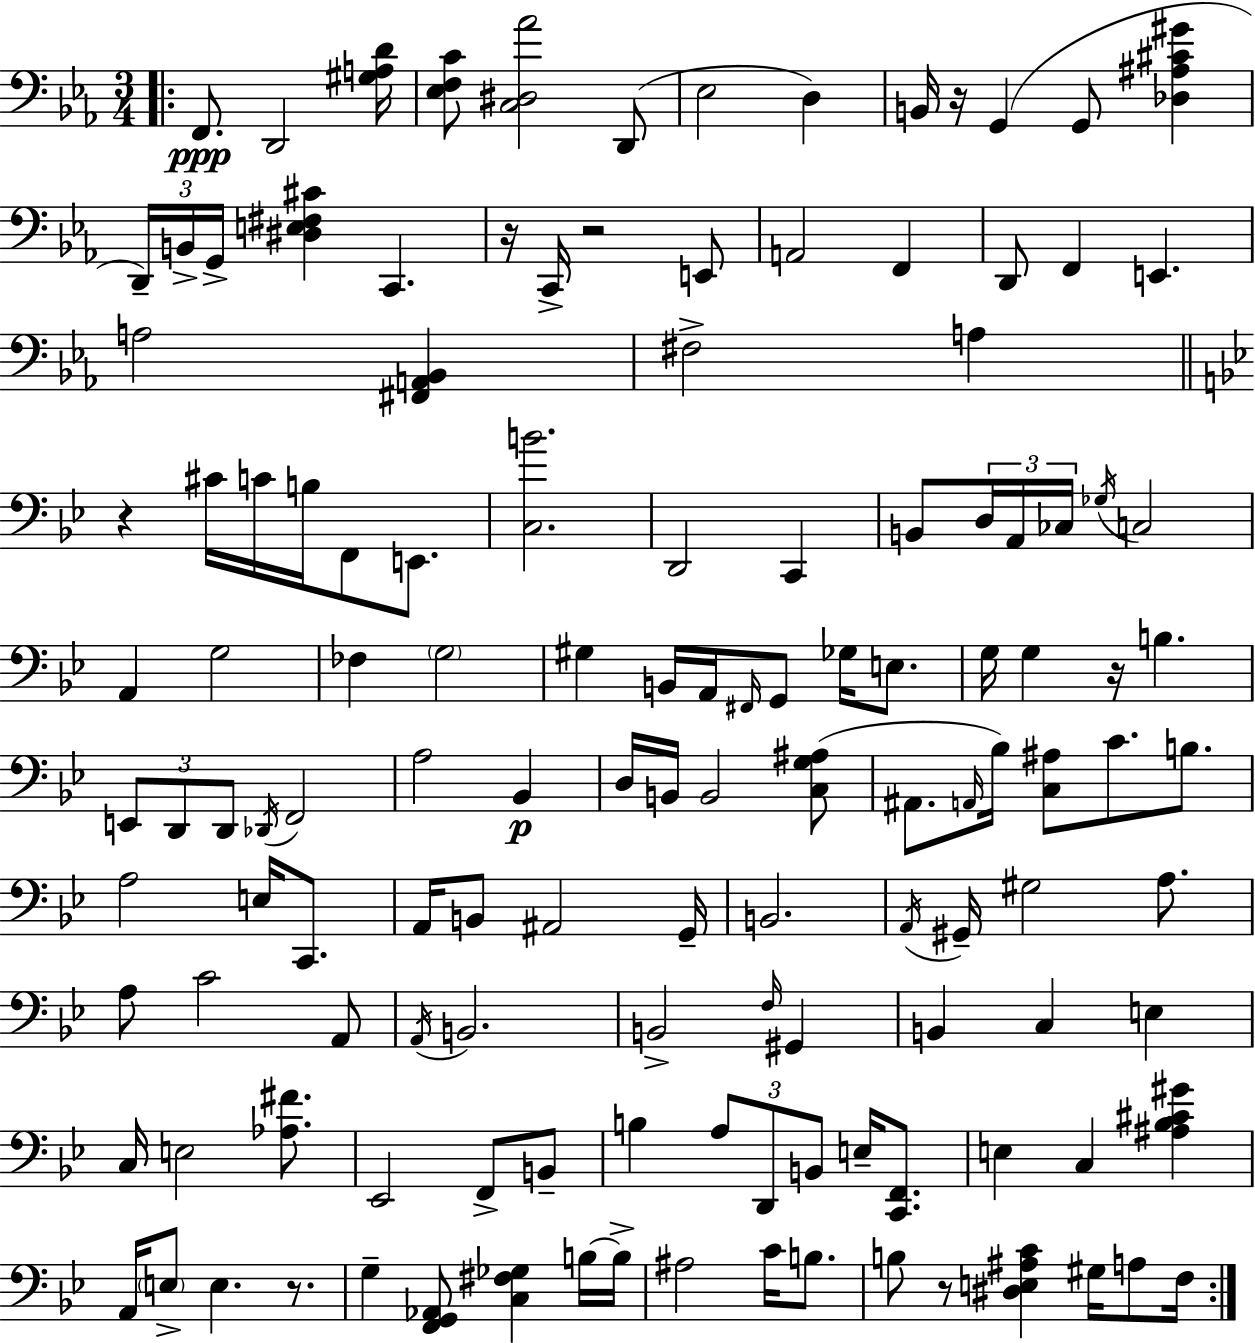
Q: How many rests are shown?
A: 7